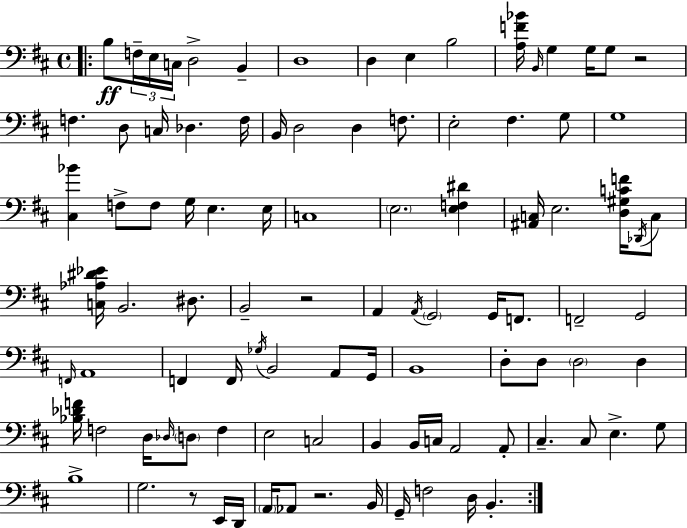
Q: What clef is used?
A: bass